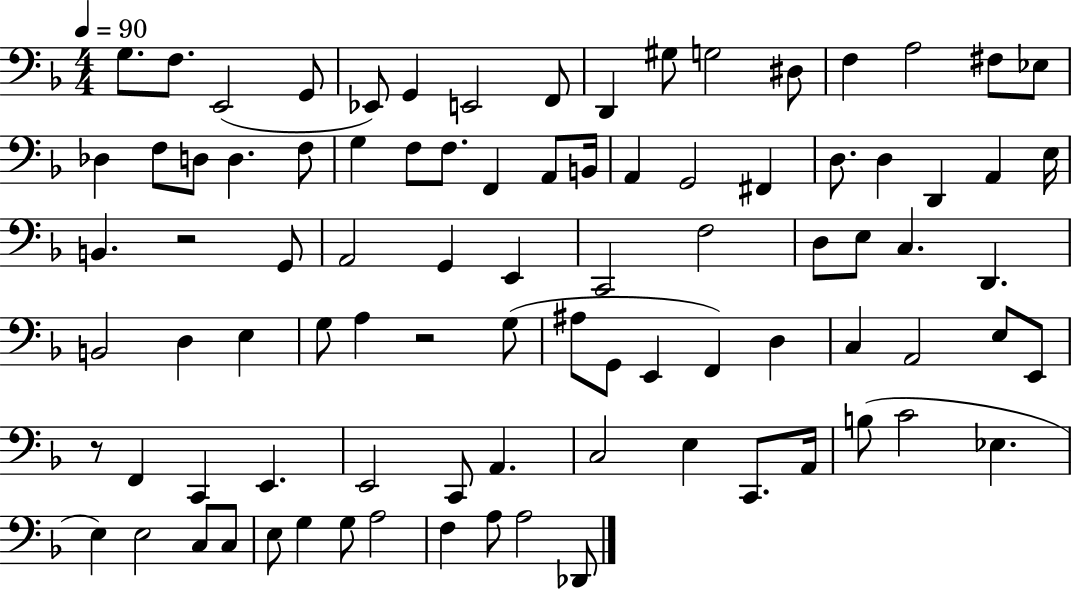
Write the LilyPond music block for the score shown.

{
  \clef bass
  \numericTimeSignature
  \time 4/4
  \key f \major
  \tempo 4 = 90
  g8. f8. e,2( g,8 | ees,8) g,4 e,2 f,8 | d,4 gis8 g2 dis8 | f4 a2 fis8 ees8 | \break des4 f8 d8 d4. f8 | g4 f8 f8. f,4 a,8 b,16 | a,4 g,2 fis,4 | d8. d4 d,4 a,4 e16 | \break b,4. r2 g,8 | a,2 g,4 e,4 | c,2 f2 | d8 e8 c4. d,4. | \break b,2 d4 e4 | g8 a4 r2 g8( | ais8 g,8 e,4 f,4) d4 | c4 a,2 e8 e,8 | \break r8 f,4 c,4 e,4. | e,2 c,8 a,4. | c2 e4 c,8. a,16 | b8( c'2 ees4. | \break e4) e2 c8 c8 | e8 g4 g8 a2 | f4 a8 a2 des,8 | \bar "|."
}